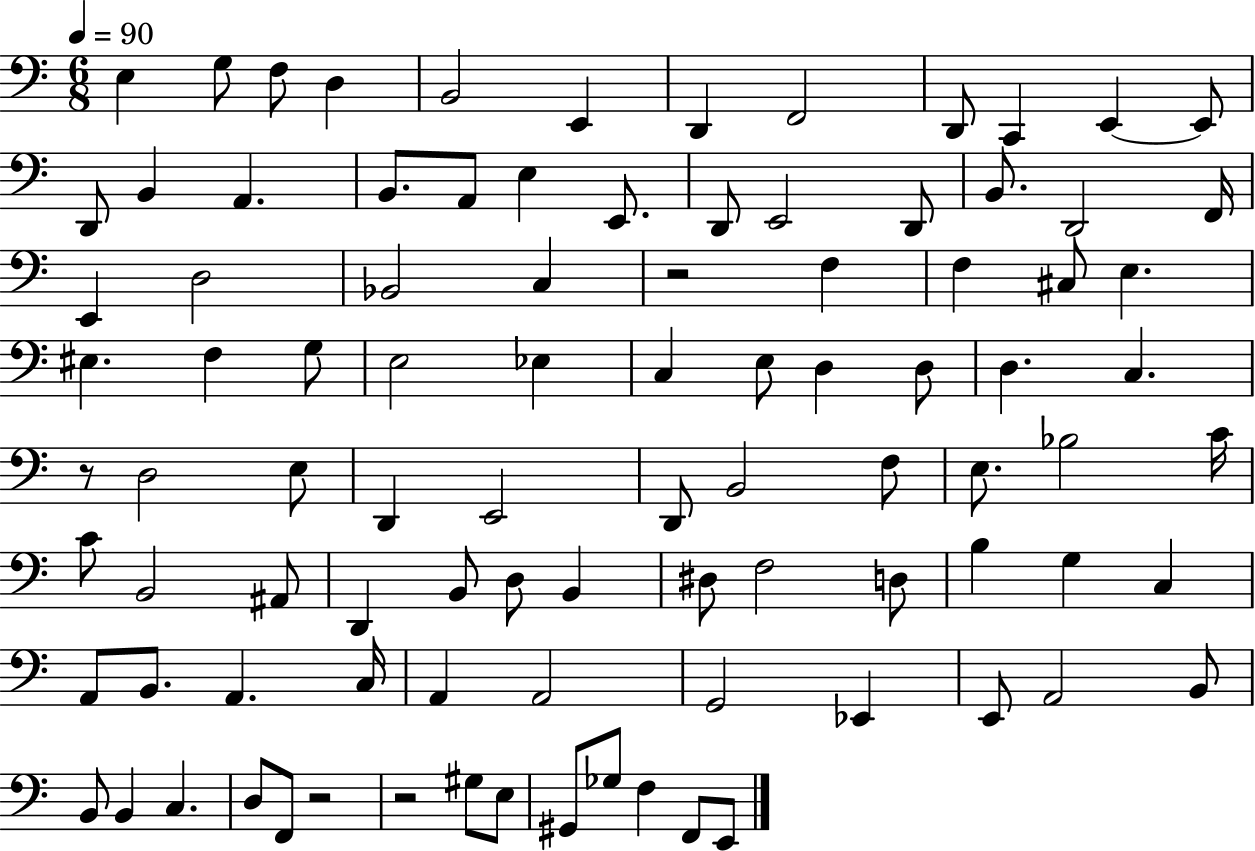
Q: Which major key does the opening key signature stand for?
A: C major